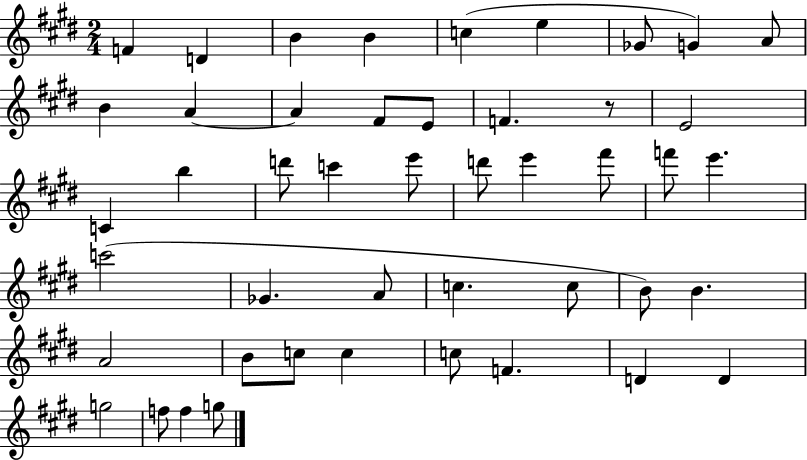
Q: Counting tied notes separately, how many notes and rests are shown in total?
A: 46